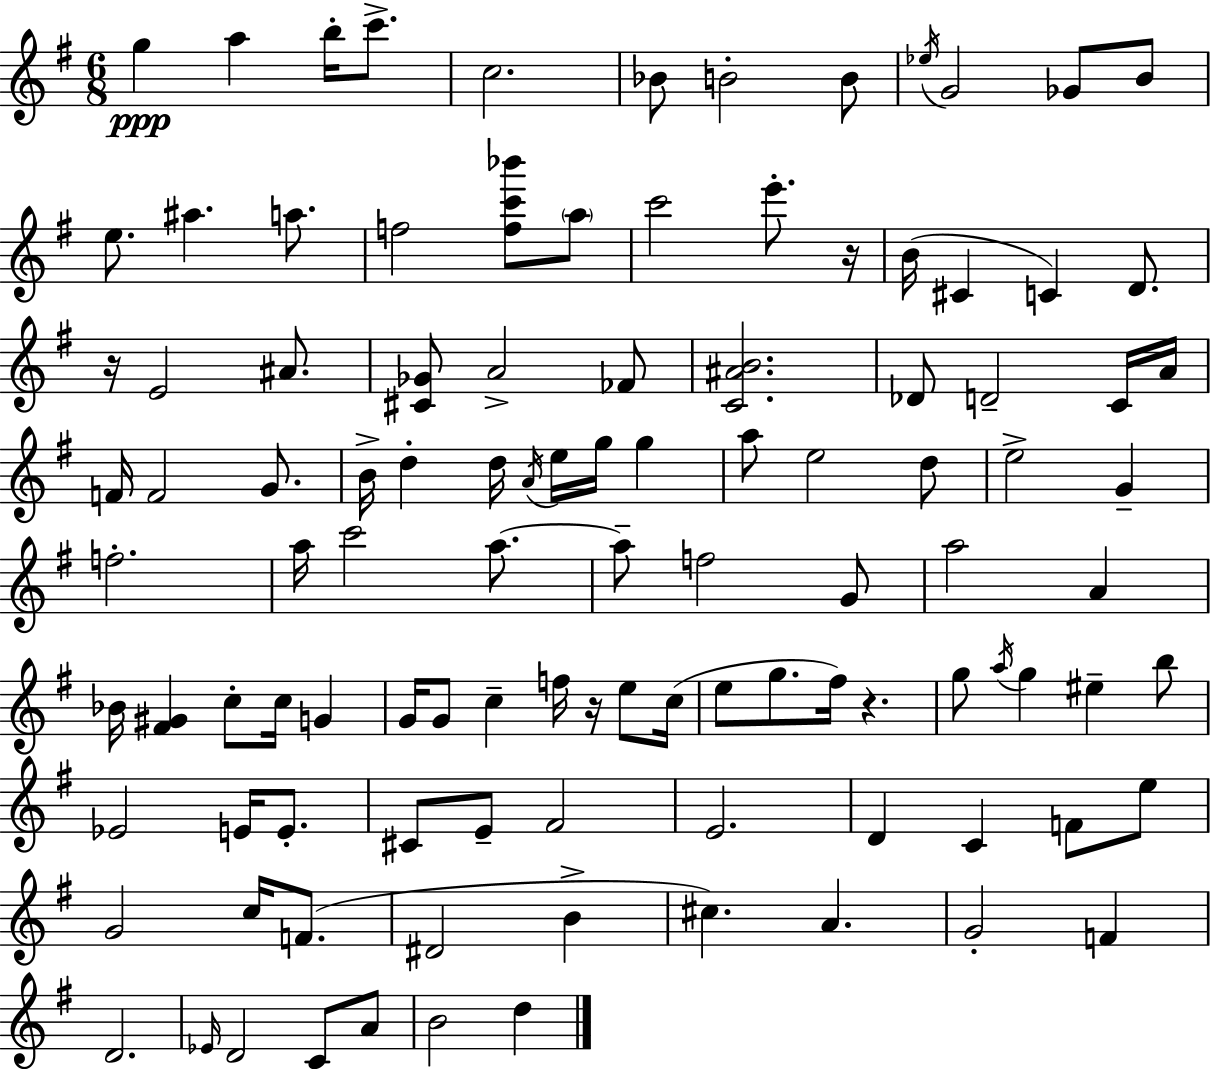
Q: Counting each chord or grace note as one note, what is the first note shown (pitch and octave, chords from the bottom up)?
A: G5